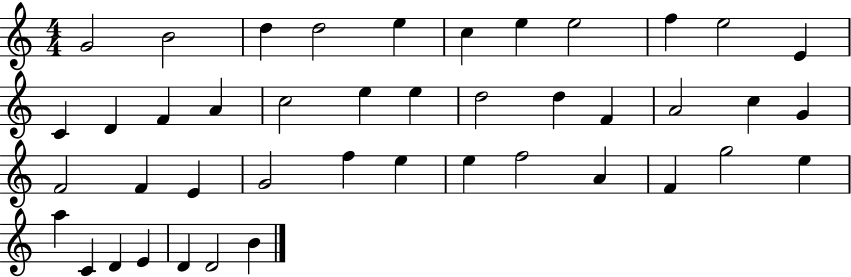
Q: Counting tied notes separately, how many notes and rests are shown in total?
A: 43